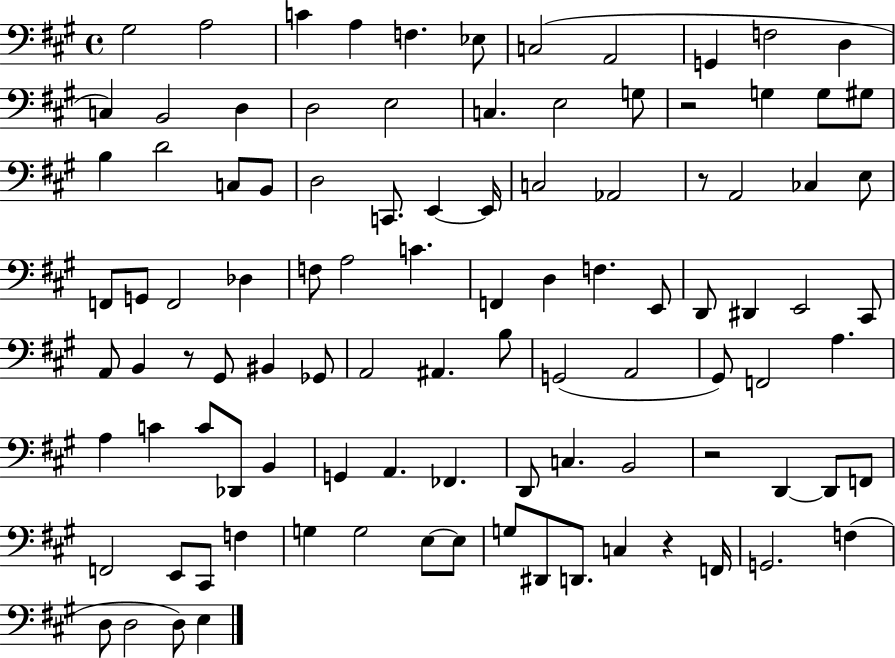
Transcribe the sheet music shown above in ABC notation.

X:1
T:
M:C
L:1/8
K:A clef=bass
G,4 A,4 | =C2 A,2 =F,3 _E, | (=C,4 A,,4 | =G,,2 =F,4 D,2 |
=C,2) B,,4 D,2 | D,4 E,4 | =C,3 E,4 =G, | z4 =G,2 =G, ^G, |
B,2 D4 =C, B,, | D,4 =C,,3/2 E,,2- E,,/2 | =C,4 _A,,4 | z A,,4 _C,2 E, |
=F,, =G,, =F,,4 _D,2 | =F, A,4 =C3 | =F,,2 D,2 =F,3 E,, | D,, ^D,,2 E,,4 C,, |
A,, B,,2 z G,, ^B,,2 _G,, | A,,4 ^A,,3 B, | (=G,,4 A,,4 | G,,) =F,,4 A,3 |
A,2 =C2 =C _D,, B,,2 | =G,,2 A,,3 _F,,3 | D,, =C,3 B,,4 | z4 D,,2- D,, =F,, |
=F,,4 E,, C,, =F,2 | =G,2 =G,4 E,- E, | =G, ^D,, =D,,3/2 =C,2 z2 =F,,/2 | =G,,6 (=F,2 |
D, D,4 D,) E,2 |]